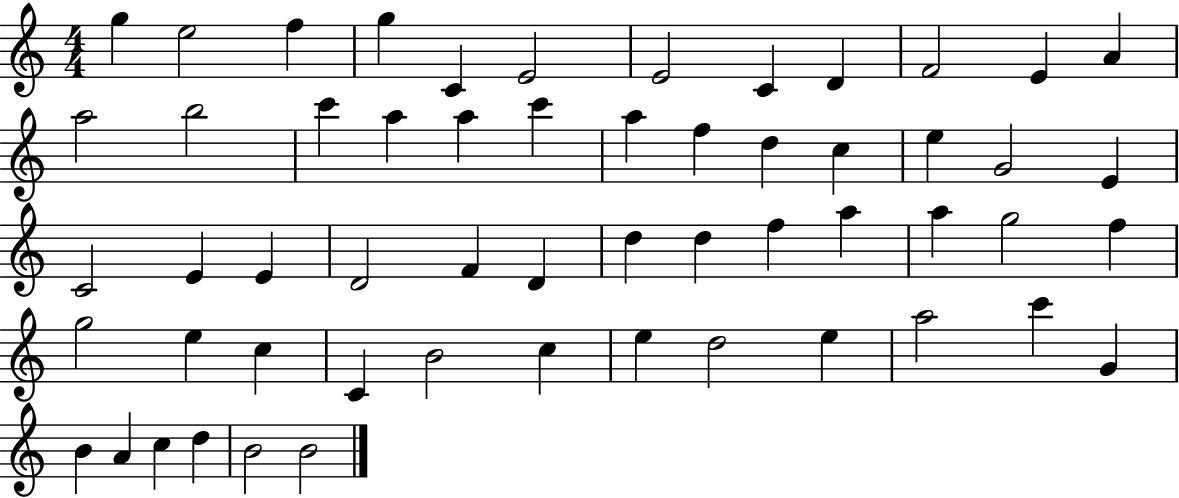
G5/q E5/h F5/q G5/q C4/q E4/h E4/h C4/q D4/q F4/h E4/q A4/q A5/h B5/h C6/q A5/q A5/q C6/q A5/q F5/q D5/q C5/q E5/q G4/h E4/q C4/h E4/q E4/q D4/h F4/q D4/q D5/q D5/q F5/q A5/q A5/q G5/h F5/q G5/h E5/q C5/q C4/q B4/h C5/q E5/q D5/h E5/q A5/h C6/q G4/q B4/q A4/q C5/q D5/q B4/h B4/h